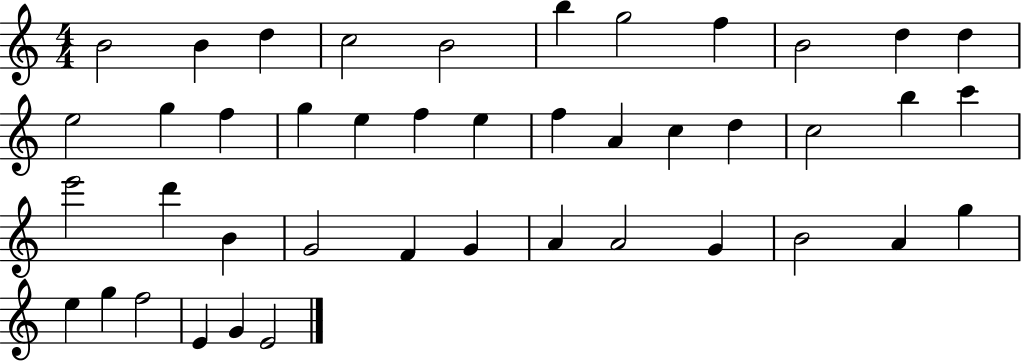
B4/h B4/q D5/q C5/h B4/h B5/q G5/h F5/q B4/h D5/q D5/q E5/h G5/q F5/q G5/q E5/q F5/q E5/q F5/q A4/q C5/q D5/q C5/h B5/q C6/q E6/h D6/q B4/q G4/h F4/q G4/q A4/q A4/h G4/q B4/h A4/q G5/q E5/q G5/q F5/h E4/q G4/q E4/h